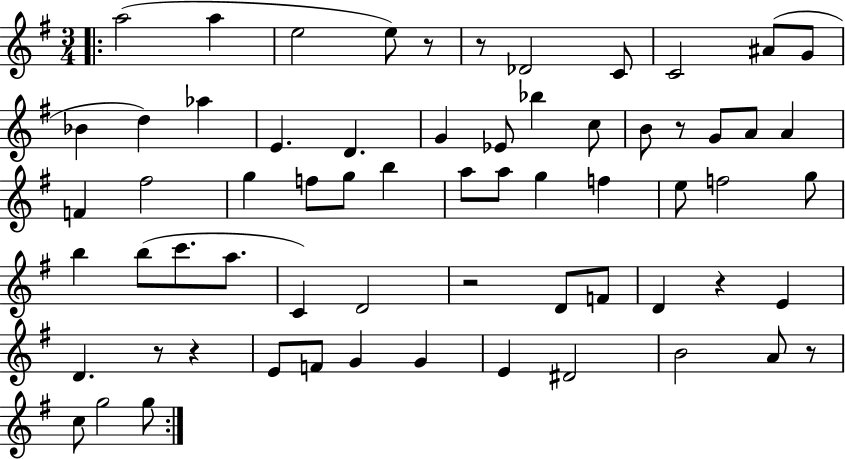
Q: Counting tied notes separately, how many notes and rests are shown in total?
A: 65